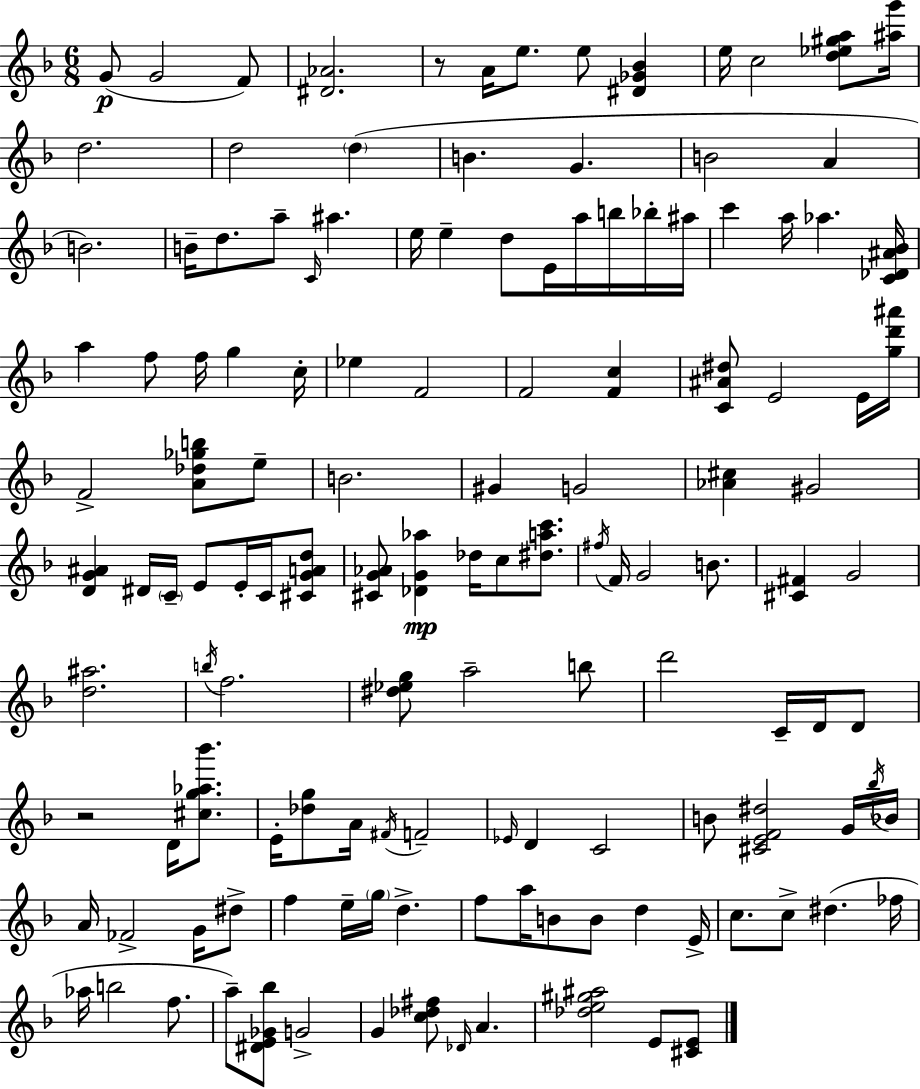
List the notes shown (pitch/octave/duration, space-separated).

G4/e G4/h F4/e [D#4,Ab4]/h. R/e A4/s E5/e. E5/e [D#4,Gb4,Bb4]/q E5/s C5/h [D5,Eb5,G#5,A5]/e [A#5,G6]/s D5/h. D5/h D5/q B4/q. G4/q. B4/h A4/q B4/h. B4/s D5/e. A5/e {C4/s} A#5/q. E5/s E5/q D5/e E4/s A5/s B5/s Bb5/s A#5/s C6/q A5/s Ab5/q. [C4,Db4,A#4,Bb4]/s A5/q F5/e F5/s G5/q C5/s Eb5/q F4/h F4/h [F4,C5]/q [C4,A#4,D#5]/e E4/h E4/s [G5,D6,A#6]/s F4/h [A4,Db5,Gb5,B5]/e E5/e B4/h. G#4/q G4/h [Ab4,C#5]/q G#4/h [D4,G4,A#4]/q D#4/s C4/s E4/e E4/s C4/s [C#4,G4,A4,D5]/e [C#4,G4,Ab4]/e [Db4,G4,Ab5]/q Db5/s C5/e [D#5,A5,C6]/e. {F#5/s} F4/s G4/h B4/e. [C#4,F#4]/q G4/h [D5,A#5]/h. {B5/s} F5/h. [D#5,Eb5,G5]/e A5/h B5/e D6/h C4/s D4/s D4/e R/h D4/s [C#5,G5,Ab5,Bb6]/e. E4/s [Db5,G5]/e A4/s {F#4/s} F4/h {Eb4/s} D4/q C4/h B4/e [C#4,E4,F4,D#5]/h G4/s {Bb5/s} Bb4/s A4/s Fb4/h G4/s D#5/e F5/q E5/s G5/s D5/q. F5/e A5/s B4/e B4/e D5/q E4/s C5/e. C5/e D#5/q. Fb5/s Ab5/s B5/h F5/e. A5/e [D#4,E4,Gb4,Bb5]/e G4/h G4/q [C5,Db5,F#5]/e {Db4/s} A4/q. [Db5,E5,G#5,A#5]/h E4/e [C#4,E4]/e